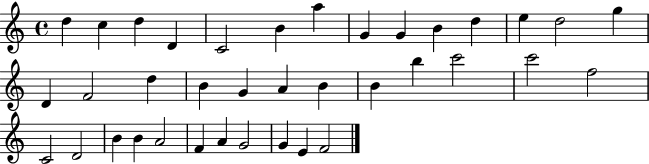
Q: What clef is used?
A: treble